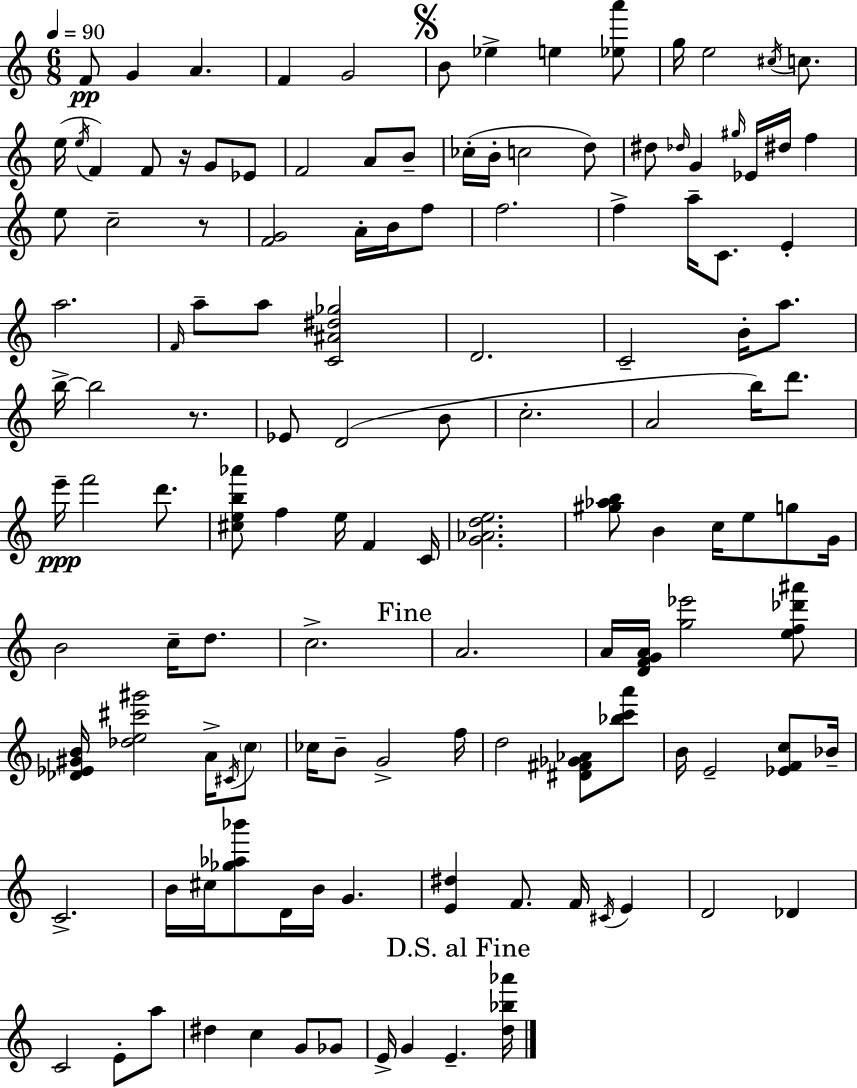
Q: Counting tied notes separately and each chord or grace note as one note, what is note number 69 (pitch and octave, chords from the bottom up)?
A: F4